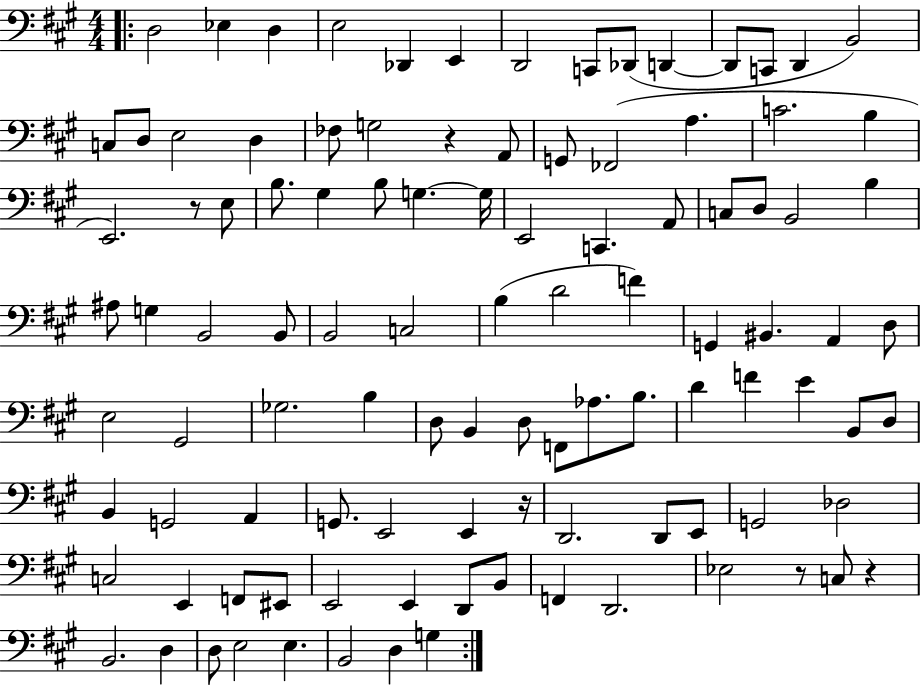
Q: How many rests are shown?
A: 5